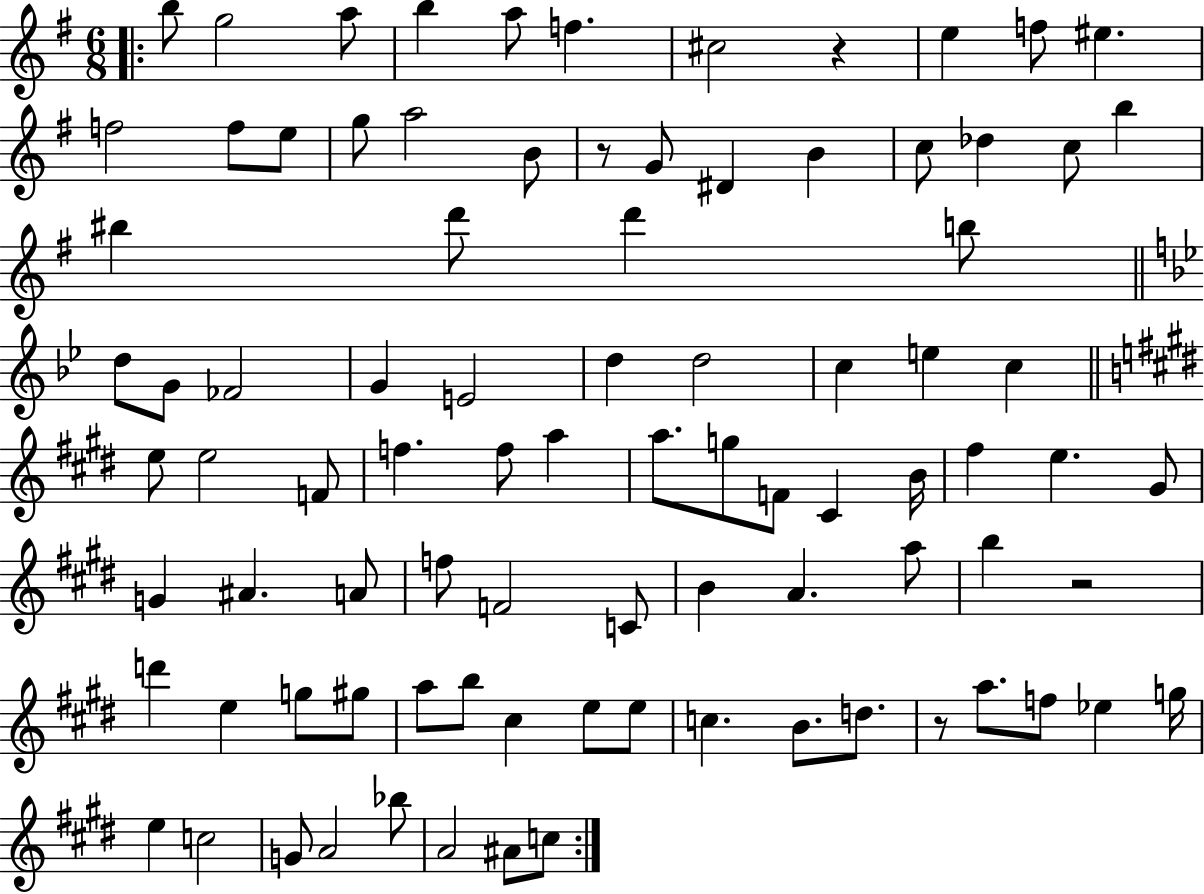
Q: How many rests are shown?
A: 4